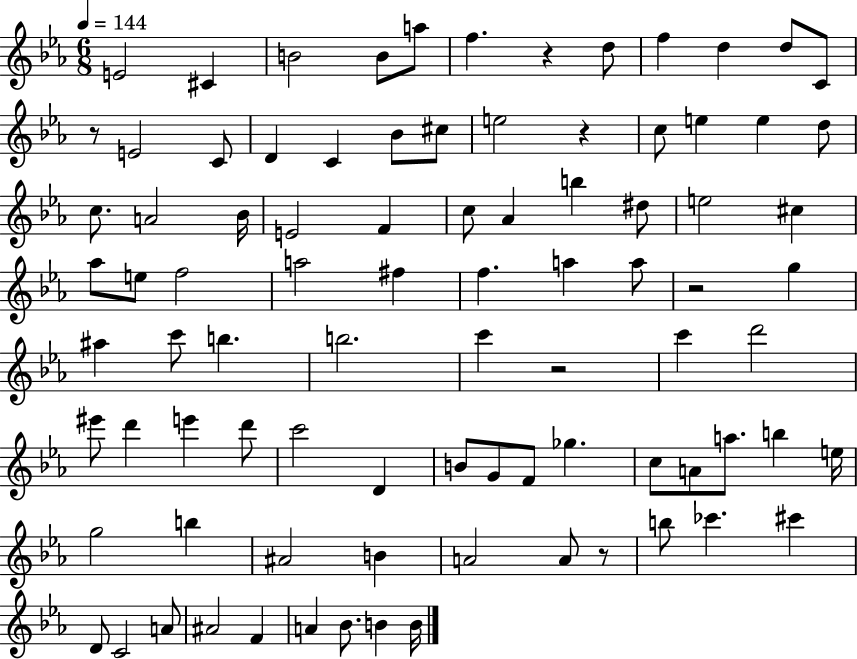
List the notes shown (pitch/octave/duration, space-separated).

E4/h C#4/q B4/h B4/e A5/e F5/q. R/q D5/e F5/q D5/q D5/e C4/e R/e E4/h C4/e D4/q C4/q Bb4/e C#5/e E5/h R/q C5/e E5/q E5/q D5/e C5/e. A4/h Bb4/s E4/h F4/q C5/e Ab4/q B5/q D#5/e E5/h C#5/q Ab5/e E5/e F5/h A5/h F#5/q F5/q. A5/q A5/e R/h G5/q A#5/q C6/e B5/q. B5/h. C6/q R/h C6/q D6/h E#6/e D6/q E6/q D6/e C6/h D4/q B4/e G4/e F4/e Gb5/q. C5/e A4/e A5/e. B5/q E5/s G5/h B5/q A#4/h B4/q A4/h A4/e R/e B5/e Cb6/q. C#6/q D4/e C4/h A4/e A#4/h F4/q A4/q Bb4/e. B4/q B4/s